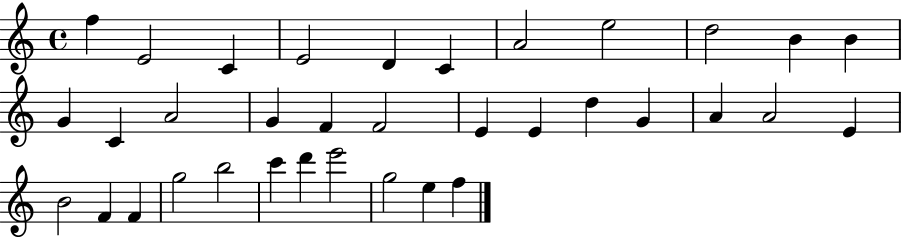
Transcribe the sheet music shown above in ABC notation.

X:1
T:
M:C
L:1/8
K:C
f2 E4 C2 | E4 D2 C2 | A4 e4 | d4 B2 B2 |
G2 C2 A4 | G2 F2 F4 | E2 E2 d2 G2 | A2 A4 E2 |
B4 F2 F2 | g4 b4 | c'2 d'2 e'4 | g4 e2 f2 |]